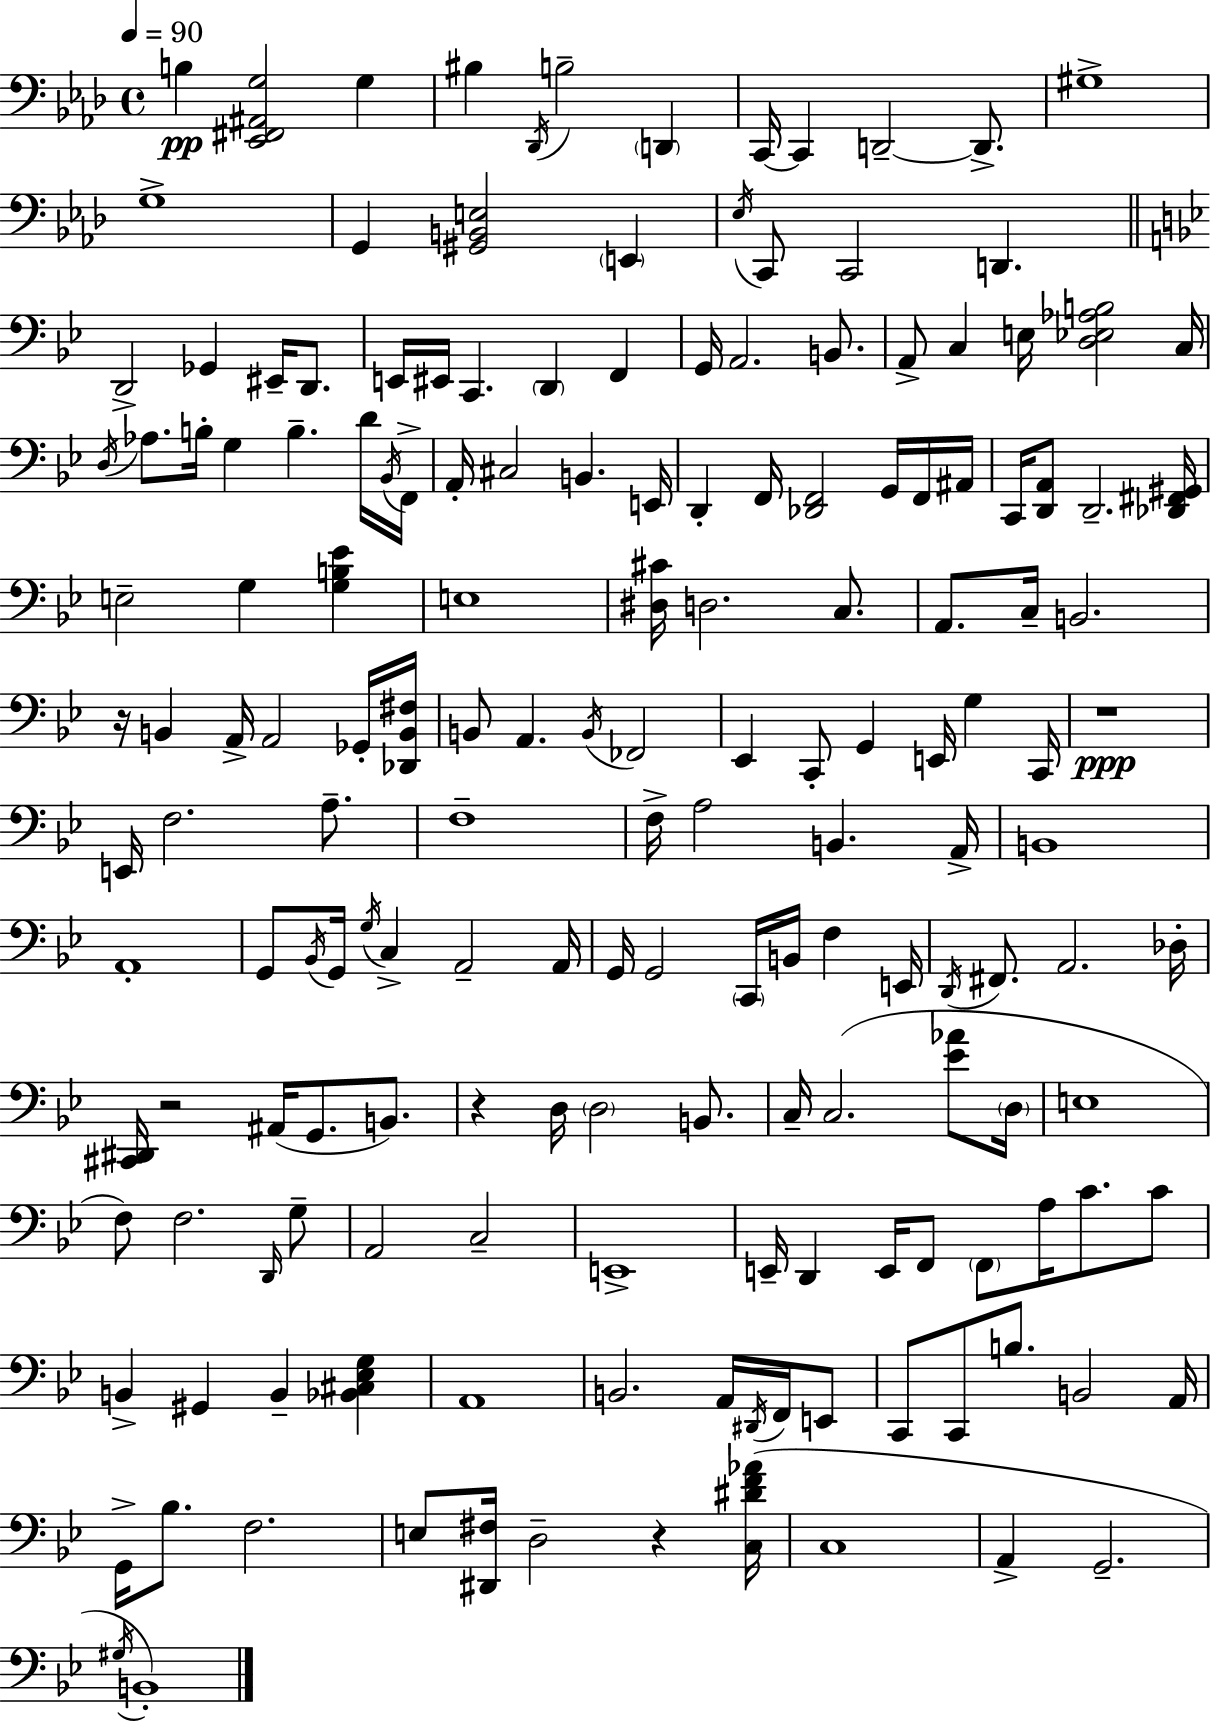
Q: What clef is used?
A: bass